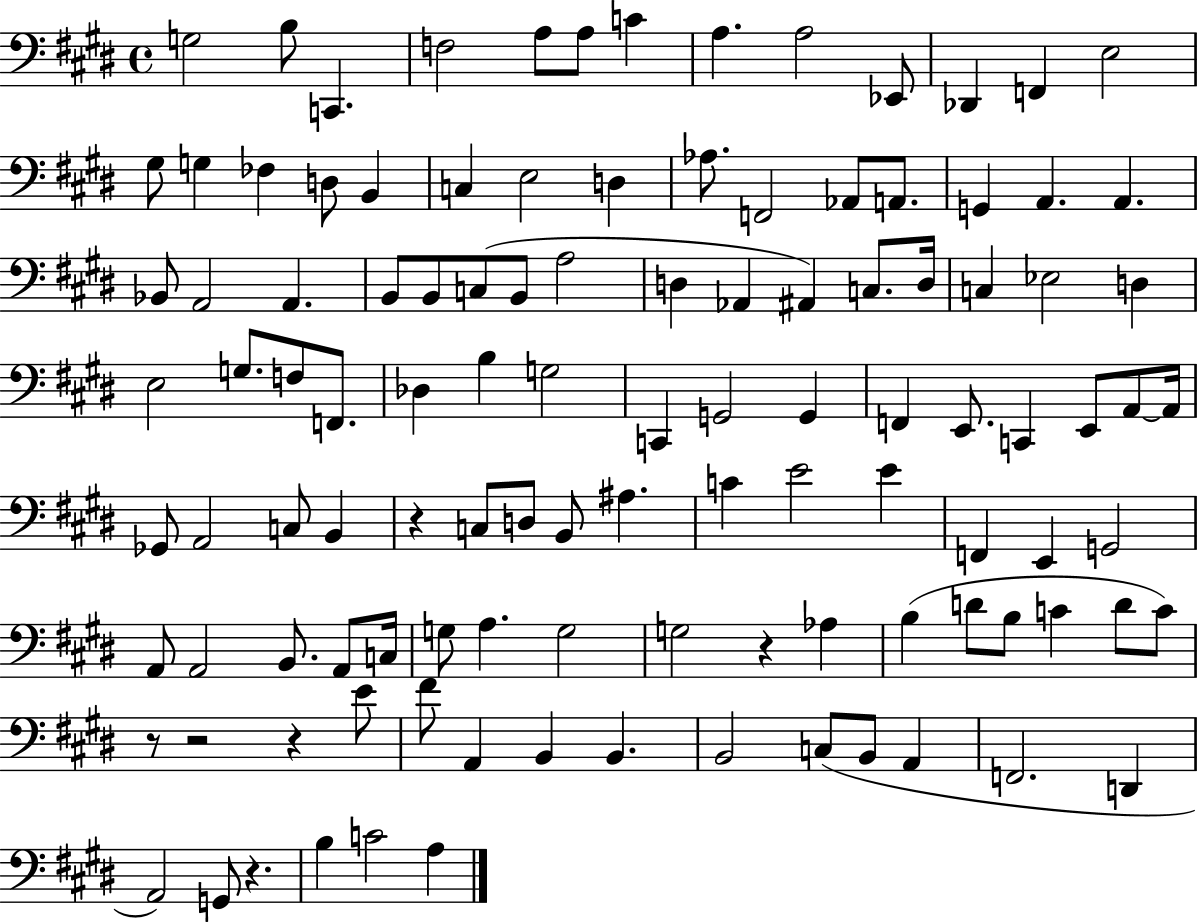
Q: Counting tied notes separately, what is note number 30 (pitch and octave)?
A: A2